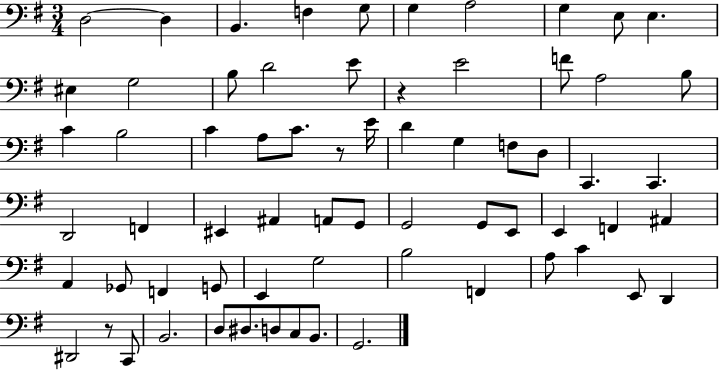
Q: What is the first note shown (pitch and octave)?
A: D3